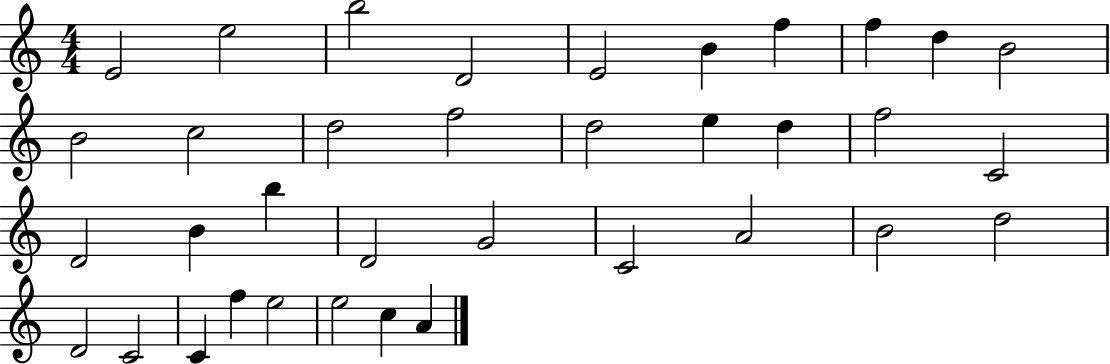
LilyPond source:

{
  \clef treble
  \numericTimeSignature
  \time 4/4
  \key c \major
  e'2 e''2 | b''2 d'2 | e'2 b'4 f''4 | f''4 d''4 b'2 | \break b'2 c''2 | d''2 f''2 | d''2 e''4 d''4 | f''2 c'2 | \break d'2 b'4 b''4 | d'2 g'2 | c'2 a'2 | b'2 d''2 | \break d'2 c'2 | c'4 f''4 e''2 | e''2 c''4 a'4 | \bar "|."
}